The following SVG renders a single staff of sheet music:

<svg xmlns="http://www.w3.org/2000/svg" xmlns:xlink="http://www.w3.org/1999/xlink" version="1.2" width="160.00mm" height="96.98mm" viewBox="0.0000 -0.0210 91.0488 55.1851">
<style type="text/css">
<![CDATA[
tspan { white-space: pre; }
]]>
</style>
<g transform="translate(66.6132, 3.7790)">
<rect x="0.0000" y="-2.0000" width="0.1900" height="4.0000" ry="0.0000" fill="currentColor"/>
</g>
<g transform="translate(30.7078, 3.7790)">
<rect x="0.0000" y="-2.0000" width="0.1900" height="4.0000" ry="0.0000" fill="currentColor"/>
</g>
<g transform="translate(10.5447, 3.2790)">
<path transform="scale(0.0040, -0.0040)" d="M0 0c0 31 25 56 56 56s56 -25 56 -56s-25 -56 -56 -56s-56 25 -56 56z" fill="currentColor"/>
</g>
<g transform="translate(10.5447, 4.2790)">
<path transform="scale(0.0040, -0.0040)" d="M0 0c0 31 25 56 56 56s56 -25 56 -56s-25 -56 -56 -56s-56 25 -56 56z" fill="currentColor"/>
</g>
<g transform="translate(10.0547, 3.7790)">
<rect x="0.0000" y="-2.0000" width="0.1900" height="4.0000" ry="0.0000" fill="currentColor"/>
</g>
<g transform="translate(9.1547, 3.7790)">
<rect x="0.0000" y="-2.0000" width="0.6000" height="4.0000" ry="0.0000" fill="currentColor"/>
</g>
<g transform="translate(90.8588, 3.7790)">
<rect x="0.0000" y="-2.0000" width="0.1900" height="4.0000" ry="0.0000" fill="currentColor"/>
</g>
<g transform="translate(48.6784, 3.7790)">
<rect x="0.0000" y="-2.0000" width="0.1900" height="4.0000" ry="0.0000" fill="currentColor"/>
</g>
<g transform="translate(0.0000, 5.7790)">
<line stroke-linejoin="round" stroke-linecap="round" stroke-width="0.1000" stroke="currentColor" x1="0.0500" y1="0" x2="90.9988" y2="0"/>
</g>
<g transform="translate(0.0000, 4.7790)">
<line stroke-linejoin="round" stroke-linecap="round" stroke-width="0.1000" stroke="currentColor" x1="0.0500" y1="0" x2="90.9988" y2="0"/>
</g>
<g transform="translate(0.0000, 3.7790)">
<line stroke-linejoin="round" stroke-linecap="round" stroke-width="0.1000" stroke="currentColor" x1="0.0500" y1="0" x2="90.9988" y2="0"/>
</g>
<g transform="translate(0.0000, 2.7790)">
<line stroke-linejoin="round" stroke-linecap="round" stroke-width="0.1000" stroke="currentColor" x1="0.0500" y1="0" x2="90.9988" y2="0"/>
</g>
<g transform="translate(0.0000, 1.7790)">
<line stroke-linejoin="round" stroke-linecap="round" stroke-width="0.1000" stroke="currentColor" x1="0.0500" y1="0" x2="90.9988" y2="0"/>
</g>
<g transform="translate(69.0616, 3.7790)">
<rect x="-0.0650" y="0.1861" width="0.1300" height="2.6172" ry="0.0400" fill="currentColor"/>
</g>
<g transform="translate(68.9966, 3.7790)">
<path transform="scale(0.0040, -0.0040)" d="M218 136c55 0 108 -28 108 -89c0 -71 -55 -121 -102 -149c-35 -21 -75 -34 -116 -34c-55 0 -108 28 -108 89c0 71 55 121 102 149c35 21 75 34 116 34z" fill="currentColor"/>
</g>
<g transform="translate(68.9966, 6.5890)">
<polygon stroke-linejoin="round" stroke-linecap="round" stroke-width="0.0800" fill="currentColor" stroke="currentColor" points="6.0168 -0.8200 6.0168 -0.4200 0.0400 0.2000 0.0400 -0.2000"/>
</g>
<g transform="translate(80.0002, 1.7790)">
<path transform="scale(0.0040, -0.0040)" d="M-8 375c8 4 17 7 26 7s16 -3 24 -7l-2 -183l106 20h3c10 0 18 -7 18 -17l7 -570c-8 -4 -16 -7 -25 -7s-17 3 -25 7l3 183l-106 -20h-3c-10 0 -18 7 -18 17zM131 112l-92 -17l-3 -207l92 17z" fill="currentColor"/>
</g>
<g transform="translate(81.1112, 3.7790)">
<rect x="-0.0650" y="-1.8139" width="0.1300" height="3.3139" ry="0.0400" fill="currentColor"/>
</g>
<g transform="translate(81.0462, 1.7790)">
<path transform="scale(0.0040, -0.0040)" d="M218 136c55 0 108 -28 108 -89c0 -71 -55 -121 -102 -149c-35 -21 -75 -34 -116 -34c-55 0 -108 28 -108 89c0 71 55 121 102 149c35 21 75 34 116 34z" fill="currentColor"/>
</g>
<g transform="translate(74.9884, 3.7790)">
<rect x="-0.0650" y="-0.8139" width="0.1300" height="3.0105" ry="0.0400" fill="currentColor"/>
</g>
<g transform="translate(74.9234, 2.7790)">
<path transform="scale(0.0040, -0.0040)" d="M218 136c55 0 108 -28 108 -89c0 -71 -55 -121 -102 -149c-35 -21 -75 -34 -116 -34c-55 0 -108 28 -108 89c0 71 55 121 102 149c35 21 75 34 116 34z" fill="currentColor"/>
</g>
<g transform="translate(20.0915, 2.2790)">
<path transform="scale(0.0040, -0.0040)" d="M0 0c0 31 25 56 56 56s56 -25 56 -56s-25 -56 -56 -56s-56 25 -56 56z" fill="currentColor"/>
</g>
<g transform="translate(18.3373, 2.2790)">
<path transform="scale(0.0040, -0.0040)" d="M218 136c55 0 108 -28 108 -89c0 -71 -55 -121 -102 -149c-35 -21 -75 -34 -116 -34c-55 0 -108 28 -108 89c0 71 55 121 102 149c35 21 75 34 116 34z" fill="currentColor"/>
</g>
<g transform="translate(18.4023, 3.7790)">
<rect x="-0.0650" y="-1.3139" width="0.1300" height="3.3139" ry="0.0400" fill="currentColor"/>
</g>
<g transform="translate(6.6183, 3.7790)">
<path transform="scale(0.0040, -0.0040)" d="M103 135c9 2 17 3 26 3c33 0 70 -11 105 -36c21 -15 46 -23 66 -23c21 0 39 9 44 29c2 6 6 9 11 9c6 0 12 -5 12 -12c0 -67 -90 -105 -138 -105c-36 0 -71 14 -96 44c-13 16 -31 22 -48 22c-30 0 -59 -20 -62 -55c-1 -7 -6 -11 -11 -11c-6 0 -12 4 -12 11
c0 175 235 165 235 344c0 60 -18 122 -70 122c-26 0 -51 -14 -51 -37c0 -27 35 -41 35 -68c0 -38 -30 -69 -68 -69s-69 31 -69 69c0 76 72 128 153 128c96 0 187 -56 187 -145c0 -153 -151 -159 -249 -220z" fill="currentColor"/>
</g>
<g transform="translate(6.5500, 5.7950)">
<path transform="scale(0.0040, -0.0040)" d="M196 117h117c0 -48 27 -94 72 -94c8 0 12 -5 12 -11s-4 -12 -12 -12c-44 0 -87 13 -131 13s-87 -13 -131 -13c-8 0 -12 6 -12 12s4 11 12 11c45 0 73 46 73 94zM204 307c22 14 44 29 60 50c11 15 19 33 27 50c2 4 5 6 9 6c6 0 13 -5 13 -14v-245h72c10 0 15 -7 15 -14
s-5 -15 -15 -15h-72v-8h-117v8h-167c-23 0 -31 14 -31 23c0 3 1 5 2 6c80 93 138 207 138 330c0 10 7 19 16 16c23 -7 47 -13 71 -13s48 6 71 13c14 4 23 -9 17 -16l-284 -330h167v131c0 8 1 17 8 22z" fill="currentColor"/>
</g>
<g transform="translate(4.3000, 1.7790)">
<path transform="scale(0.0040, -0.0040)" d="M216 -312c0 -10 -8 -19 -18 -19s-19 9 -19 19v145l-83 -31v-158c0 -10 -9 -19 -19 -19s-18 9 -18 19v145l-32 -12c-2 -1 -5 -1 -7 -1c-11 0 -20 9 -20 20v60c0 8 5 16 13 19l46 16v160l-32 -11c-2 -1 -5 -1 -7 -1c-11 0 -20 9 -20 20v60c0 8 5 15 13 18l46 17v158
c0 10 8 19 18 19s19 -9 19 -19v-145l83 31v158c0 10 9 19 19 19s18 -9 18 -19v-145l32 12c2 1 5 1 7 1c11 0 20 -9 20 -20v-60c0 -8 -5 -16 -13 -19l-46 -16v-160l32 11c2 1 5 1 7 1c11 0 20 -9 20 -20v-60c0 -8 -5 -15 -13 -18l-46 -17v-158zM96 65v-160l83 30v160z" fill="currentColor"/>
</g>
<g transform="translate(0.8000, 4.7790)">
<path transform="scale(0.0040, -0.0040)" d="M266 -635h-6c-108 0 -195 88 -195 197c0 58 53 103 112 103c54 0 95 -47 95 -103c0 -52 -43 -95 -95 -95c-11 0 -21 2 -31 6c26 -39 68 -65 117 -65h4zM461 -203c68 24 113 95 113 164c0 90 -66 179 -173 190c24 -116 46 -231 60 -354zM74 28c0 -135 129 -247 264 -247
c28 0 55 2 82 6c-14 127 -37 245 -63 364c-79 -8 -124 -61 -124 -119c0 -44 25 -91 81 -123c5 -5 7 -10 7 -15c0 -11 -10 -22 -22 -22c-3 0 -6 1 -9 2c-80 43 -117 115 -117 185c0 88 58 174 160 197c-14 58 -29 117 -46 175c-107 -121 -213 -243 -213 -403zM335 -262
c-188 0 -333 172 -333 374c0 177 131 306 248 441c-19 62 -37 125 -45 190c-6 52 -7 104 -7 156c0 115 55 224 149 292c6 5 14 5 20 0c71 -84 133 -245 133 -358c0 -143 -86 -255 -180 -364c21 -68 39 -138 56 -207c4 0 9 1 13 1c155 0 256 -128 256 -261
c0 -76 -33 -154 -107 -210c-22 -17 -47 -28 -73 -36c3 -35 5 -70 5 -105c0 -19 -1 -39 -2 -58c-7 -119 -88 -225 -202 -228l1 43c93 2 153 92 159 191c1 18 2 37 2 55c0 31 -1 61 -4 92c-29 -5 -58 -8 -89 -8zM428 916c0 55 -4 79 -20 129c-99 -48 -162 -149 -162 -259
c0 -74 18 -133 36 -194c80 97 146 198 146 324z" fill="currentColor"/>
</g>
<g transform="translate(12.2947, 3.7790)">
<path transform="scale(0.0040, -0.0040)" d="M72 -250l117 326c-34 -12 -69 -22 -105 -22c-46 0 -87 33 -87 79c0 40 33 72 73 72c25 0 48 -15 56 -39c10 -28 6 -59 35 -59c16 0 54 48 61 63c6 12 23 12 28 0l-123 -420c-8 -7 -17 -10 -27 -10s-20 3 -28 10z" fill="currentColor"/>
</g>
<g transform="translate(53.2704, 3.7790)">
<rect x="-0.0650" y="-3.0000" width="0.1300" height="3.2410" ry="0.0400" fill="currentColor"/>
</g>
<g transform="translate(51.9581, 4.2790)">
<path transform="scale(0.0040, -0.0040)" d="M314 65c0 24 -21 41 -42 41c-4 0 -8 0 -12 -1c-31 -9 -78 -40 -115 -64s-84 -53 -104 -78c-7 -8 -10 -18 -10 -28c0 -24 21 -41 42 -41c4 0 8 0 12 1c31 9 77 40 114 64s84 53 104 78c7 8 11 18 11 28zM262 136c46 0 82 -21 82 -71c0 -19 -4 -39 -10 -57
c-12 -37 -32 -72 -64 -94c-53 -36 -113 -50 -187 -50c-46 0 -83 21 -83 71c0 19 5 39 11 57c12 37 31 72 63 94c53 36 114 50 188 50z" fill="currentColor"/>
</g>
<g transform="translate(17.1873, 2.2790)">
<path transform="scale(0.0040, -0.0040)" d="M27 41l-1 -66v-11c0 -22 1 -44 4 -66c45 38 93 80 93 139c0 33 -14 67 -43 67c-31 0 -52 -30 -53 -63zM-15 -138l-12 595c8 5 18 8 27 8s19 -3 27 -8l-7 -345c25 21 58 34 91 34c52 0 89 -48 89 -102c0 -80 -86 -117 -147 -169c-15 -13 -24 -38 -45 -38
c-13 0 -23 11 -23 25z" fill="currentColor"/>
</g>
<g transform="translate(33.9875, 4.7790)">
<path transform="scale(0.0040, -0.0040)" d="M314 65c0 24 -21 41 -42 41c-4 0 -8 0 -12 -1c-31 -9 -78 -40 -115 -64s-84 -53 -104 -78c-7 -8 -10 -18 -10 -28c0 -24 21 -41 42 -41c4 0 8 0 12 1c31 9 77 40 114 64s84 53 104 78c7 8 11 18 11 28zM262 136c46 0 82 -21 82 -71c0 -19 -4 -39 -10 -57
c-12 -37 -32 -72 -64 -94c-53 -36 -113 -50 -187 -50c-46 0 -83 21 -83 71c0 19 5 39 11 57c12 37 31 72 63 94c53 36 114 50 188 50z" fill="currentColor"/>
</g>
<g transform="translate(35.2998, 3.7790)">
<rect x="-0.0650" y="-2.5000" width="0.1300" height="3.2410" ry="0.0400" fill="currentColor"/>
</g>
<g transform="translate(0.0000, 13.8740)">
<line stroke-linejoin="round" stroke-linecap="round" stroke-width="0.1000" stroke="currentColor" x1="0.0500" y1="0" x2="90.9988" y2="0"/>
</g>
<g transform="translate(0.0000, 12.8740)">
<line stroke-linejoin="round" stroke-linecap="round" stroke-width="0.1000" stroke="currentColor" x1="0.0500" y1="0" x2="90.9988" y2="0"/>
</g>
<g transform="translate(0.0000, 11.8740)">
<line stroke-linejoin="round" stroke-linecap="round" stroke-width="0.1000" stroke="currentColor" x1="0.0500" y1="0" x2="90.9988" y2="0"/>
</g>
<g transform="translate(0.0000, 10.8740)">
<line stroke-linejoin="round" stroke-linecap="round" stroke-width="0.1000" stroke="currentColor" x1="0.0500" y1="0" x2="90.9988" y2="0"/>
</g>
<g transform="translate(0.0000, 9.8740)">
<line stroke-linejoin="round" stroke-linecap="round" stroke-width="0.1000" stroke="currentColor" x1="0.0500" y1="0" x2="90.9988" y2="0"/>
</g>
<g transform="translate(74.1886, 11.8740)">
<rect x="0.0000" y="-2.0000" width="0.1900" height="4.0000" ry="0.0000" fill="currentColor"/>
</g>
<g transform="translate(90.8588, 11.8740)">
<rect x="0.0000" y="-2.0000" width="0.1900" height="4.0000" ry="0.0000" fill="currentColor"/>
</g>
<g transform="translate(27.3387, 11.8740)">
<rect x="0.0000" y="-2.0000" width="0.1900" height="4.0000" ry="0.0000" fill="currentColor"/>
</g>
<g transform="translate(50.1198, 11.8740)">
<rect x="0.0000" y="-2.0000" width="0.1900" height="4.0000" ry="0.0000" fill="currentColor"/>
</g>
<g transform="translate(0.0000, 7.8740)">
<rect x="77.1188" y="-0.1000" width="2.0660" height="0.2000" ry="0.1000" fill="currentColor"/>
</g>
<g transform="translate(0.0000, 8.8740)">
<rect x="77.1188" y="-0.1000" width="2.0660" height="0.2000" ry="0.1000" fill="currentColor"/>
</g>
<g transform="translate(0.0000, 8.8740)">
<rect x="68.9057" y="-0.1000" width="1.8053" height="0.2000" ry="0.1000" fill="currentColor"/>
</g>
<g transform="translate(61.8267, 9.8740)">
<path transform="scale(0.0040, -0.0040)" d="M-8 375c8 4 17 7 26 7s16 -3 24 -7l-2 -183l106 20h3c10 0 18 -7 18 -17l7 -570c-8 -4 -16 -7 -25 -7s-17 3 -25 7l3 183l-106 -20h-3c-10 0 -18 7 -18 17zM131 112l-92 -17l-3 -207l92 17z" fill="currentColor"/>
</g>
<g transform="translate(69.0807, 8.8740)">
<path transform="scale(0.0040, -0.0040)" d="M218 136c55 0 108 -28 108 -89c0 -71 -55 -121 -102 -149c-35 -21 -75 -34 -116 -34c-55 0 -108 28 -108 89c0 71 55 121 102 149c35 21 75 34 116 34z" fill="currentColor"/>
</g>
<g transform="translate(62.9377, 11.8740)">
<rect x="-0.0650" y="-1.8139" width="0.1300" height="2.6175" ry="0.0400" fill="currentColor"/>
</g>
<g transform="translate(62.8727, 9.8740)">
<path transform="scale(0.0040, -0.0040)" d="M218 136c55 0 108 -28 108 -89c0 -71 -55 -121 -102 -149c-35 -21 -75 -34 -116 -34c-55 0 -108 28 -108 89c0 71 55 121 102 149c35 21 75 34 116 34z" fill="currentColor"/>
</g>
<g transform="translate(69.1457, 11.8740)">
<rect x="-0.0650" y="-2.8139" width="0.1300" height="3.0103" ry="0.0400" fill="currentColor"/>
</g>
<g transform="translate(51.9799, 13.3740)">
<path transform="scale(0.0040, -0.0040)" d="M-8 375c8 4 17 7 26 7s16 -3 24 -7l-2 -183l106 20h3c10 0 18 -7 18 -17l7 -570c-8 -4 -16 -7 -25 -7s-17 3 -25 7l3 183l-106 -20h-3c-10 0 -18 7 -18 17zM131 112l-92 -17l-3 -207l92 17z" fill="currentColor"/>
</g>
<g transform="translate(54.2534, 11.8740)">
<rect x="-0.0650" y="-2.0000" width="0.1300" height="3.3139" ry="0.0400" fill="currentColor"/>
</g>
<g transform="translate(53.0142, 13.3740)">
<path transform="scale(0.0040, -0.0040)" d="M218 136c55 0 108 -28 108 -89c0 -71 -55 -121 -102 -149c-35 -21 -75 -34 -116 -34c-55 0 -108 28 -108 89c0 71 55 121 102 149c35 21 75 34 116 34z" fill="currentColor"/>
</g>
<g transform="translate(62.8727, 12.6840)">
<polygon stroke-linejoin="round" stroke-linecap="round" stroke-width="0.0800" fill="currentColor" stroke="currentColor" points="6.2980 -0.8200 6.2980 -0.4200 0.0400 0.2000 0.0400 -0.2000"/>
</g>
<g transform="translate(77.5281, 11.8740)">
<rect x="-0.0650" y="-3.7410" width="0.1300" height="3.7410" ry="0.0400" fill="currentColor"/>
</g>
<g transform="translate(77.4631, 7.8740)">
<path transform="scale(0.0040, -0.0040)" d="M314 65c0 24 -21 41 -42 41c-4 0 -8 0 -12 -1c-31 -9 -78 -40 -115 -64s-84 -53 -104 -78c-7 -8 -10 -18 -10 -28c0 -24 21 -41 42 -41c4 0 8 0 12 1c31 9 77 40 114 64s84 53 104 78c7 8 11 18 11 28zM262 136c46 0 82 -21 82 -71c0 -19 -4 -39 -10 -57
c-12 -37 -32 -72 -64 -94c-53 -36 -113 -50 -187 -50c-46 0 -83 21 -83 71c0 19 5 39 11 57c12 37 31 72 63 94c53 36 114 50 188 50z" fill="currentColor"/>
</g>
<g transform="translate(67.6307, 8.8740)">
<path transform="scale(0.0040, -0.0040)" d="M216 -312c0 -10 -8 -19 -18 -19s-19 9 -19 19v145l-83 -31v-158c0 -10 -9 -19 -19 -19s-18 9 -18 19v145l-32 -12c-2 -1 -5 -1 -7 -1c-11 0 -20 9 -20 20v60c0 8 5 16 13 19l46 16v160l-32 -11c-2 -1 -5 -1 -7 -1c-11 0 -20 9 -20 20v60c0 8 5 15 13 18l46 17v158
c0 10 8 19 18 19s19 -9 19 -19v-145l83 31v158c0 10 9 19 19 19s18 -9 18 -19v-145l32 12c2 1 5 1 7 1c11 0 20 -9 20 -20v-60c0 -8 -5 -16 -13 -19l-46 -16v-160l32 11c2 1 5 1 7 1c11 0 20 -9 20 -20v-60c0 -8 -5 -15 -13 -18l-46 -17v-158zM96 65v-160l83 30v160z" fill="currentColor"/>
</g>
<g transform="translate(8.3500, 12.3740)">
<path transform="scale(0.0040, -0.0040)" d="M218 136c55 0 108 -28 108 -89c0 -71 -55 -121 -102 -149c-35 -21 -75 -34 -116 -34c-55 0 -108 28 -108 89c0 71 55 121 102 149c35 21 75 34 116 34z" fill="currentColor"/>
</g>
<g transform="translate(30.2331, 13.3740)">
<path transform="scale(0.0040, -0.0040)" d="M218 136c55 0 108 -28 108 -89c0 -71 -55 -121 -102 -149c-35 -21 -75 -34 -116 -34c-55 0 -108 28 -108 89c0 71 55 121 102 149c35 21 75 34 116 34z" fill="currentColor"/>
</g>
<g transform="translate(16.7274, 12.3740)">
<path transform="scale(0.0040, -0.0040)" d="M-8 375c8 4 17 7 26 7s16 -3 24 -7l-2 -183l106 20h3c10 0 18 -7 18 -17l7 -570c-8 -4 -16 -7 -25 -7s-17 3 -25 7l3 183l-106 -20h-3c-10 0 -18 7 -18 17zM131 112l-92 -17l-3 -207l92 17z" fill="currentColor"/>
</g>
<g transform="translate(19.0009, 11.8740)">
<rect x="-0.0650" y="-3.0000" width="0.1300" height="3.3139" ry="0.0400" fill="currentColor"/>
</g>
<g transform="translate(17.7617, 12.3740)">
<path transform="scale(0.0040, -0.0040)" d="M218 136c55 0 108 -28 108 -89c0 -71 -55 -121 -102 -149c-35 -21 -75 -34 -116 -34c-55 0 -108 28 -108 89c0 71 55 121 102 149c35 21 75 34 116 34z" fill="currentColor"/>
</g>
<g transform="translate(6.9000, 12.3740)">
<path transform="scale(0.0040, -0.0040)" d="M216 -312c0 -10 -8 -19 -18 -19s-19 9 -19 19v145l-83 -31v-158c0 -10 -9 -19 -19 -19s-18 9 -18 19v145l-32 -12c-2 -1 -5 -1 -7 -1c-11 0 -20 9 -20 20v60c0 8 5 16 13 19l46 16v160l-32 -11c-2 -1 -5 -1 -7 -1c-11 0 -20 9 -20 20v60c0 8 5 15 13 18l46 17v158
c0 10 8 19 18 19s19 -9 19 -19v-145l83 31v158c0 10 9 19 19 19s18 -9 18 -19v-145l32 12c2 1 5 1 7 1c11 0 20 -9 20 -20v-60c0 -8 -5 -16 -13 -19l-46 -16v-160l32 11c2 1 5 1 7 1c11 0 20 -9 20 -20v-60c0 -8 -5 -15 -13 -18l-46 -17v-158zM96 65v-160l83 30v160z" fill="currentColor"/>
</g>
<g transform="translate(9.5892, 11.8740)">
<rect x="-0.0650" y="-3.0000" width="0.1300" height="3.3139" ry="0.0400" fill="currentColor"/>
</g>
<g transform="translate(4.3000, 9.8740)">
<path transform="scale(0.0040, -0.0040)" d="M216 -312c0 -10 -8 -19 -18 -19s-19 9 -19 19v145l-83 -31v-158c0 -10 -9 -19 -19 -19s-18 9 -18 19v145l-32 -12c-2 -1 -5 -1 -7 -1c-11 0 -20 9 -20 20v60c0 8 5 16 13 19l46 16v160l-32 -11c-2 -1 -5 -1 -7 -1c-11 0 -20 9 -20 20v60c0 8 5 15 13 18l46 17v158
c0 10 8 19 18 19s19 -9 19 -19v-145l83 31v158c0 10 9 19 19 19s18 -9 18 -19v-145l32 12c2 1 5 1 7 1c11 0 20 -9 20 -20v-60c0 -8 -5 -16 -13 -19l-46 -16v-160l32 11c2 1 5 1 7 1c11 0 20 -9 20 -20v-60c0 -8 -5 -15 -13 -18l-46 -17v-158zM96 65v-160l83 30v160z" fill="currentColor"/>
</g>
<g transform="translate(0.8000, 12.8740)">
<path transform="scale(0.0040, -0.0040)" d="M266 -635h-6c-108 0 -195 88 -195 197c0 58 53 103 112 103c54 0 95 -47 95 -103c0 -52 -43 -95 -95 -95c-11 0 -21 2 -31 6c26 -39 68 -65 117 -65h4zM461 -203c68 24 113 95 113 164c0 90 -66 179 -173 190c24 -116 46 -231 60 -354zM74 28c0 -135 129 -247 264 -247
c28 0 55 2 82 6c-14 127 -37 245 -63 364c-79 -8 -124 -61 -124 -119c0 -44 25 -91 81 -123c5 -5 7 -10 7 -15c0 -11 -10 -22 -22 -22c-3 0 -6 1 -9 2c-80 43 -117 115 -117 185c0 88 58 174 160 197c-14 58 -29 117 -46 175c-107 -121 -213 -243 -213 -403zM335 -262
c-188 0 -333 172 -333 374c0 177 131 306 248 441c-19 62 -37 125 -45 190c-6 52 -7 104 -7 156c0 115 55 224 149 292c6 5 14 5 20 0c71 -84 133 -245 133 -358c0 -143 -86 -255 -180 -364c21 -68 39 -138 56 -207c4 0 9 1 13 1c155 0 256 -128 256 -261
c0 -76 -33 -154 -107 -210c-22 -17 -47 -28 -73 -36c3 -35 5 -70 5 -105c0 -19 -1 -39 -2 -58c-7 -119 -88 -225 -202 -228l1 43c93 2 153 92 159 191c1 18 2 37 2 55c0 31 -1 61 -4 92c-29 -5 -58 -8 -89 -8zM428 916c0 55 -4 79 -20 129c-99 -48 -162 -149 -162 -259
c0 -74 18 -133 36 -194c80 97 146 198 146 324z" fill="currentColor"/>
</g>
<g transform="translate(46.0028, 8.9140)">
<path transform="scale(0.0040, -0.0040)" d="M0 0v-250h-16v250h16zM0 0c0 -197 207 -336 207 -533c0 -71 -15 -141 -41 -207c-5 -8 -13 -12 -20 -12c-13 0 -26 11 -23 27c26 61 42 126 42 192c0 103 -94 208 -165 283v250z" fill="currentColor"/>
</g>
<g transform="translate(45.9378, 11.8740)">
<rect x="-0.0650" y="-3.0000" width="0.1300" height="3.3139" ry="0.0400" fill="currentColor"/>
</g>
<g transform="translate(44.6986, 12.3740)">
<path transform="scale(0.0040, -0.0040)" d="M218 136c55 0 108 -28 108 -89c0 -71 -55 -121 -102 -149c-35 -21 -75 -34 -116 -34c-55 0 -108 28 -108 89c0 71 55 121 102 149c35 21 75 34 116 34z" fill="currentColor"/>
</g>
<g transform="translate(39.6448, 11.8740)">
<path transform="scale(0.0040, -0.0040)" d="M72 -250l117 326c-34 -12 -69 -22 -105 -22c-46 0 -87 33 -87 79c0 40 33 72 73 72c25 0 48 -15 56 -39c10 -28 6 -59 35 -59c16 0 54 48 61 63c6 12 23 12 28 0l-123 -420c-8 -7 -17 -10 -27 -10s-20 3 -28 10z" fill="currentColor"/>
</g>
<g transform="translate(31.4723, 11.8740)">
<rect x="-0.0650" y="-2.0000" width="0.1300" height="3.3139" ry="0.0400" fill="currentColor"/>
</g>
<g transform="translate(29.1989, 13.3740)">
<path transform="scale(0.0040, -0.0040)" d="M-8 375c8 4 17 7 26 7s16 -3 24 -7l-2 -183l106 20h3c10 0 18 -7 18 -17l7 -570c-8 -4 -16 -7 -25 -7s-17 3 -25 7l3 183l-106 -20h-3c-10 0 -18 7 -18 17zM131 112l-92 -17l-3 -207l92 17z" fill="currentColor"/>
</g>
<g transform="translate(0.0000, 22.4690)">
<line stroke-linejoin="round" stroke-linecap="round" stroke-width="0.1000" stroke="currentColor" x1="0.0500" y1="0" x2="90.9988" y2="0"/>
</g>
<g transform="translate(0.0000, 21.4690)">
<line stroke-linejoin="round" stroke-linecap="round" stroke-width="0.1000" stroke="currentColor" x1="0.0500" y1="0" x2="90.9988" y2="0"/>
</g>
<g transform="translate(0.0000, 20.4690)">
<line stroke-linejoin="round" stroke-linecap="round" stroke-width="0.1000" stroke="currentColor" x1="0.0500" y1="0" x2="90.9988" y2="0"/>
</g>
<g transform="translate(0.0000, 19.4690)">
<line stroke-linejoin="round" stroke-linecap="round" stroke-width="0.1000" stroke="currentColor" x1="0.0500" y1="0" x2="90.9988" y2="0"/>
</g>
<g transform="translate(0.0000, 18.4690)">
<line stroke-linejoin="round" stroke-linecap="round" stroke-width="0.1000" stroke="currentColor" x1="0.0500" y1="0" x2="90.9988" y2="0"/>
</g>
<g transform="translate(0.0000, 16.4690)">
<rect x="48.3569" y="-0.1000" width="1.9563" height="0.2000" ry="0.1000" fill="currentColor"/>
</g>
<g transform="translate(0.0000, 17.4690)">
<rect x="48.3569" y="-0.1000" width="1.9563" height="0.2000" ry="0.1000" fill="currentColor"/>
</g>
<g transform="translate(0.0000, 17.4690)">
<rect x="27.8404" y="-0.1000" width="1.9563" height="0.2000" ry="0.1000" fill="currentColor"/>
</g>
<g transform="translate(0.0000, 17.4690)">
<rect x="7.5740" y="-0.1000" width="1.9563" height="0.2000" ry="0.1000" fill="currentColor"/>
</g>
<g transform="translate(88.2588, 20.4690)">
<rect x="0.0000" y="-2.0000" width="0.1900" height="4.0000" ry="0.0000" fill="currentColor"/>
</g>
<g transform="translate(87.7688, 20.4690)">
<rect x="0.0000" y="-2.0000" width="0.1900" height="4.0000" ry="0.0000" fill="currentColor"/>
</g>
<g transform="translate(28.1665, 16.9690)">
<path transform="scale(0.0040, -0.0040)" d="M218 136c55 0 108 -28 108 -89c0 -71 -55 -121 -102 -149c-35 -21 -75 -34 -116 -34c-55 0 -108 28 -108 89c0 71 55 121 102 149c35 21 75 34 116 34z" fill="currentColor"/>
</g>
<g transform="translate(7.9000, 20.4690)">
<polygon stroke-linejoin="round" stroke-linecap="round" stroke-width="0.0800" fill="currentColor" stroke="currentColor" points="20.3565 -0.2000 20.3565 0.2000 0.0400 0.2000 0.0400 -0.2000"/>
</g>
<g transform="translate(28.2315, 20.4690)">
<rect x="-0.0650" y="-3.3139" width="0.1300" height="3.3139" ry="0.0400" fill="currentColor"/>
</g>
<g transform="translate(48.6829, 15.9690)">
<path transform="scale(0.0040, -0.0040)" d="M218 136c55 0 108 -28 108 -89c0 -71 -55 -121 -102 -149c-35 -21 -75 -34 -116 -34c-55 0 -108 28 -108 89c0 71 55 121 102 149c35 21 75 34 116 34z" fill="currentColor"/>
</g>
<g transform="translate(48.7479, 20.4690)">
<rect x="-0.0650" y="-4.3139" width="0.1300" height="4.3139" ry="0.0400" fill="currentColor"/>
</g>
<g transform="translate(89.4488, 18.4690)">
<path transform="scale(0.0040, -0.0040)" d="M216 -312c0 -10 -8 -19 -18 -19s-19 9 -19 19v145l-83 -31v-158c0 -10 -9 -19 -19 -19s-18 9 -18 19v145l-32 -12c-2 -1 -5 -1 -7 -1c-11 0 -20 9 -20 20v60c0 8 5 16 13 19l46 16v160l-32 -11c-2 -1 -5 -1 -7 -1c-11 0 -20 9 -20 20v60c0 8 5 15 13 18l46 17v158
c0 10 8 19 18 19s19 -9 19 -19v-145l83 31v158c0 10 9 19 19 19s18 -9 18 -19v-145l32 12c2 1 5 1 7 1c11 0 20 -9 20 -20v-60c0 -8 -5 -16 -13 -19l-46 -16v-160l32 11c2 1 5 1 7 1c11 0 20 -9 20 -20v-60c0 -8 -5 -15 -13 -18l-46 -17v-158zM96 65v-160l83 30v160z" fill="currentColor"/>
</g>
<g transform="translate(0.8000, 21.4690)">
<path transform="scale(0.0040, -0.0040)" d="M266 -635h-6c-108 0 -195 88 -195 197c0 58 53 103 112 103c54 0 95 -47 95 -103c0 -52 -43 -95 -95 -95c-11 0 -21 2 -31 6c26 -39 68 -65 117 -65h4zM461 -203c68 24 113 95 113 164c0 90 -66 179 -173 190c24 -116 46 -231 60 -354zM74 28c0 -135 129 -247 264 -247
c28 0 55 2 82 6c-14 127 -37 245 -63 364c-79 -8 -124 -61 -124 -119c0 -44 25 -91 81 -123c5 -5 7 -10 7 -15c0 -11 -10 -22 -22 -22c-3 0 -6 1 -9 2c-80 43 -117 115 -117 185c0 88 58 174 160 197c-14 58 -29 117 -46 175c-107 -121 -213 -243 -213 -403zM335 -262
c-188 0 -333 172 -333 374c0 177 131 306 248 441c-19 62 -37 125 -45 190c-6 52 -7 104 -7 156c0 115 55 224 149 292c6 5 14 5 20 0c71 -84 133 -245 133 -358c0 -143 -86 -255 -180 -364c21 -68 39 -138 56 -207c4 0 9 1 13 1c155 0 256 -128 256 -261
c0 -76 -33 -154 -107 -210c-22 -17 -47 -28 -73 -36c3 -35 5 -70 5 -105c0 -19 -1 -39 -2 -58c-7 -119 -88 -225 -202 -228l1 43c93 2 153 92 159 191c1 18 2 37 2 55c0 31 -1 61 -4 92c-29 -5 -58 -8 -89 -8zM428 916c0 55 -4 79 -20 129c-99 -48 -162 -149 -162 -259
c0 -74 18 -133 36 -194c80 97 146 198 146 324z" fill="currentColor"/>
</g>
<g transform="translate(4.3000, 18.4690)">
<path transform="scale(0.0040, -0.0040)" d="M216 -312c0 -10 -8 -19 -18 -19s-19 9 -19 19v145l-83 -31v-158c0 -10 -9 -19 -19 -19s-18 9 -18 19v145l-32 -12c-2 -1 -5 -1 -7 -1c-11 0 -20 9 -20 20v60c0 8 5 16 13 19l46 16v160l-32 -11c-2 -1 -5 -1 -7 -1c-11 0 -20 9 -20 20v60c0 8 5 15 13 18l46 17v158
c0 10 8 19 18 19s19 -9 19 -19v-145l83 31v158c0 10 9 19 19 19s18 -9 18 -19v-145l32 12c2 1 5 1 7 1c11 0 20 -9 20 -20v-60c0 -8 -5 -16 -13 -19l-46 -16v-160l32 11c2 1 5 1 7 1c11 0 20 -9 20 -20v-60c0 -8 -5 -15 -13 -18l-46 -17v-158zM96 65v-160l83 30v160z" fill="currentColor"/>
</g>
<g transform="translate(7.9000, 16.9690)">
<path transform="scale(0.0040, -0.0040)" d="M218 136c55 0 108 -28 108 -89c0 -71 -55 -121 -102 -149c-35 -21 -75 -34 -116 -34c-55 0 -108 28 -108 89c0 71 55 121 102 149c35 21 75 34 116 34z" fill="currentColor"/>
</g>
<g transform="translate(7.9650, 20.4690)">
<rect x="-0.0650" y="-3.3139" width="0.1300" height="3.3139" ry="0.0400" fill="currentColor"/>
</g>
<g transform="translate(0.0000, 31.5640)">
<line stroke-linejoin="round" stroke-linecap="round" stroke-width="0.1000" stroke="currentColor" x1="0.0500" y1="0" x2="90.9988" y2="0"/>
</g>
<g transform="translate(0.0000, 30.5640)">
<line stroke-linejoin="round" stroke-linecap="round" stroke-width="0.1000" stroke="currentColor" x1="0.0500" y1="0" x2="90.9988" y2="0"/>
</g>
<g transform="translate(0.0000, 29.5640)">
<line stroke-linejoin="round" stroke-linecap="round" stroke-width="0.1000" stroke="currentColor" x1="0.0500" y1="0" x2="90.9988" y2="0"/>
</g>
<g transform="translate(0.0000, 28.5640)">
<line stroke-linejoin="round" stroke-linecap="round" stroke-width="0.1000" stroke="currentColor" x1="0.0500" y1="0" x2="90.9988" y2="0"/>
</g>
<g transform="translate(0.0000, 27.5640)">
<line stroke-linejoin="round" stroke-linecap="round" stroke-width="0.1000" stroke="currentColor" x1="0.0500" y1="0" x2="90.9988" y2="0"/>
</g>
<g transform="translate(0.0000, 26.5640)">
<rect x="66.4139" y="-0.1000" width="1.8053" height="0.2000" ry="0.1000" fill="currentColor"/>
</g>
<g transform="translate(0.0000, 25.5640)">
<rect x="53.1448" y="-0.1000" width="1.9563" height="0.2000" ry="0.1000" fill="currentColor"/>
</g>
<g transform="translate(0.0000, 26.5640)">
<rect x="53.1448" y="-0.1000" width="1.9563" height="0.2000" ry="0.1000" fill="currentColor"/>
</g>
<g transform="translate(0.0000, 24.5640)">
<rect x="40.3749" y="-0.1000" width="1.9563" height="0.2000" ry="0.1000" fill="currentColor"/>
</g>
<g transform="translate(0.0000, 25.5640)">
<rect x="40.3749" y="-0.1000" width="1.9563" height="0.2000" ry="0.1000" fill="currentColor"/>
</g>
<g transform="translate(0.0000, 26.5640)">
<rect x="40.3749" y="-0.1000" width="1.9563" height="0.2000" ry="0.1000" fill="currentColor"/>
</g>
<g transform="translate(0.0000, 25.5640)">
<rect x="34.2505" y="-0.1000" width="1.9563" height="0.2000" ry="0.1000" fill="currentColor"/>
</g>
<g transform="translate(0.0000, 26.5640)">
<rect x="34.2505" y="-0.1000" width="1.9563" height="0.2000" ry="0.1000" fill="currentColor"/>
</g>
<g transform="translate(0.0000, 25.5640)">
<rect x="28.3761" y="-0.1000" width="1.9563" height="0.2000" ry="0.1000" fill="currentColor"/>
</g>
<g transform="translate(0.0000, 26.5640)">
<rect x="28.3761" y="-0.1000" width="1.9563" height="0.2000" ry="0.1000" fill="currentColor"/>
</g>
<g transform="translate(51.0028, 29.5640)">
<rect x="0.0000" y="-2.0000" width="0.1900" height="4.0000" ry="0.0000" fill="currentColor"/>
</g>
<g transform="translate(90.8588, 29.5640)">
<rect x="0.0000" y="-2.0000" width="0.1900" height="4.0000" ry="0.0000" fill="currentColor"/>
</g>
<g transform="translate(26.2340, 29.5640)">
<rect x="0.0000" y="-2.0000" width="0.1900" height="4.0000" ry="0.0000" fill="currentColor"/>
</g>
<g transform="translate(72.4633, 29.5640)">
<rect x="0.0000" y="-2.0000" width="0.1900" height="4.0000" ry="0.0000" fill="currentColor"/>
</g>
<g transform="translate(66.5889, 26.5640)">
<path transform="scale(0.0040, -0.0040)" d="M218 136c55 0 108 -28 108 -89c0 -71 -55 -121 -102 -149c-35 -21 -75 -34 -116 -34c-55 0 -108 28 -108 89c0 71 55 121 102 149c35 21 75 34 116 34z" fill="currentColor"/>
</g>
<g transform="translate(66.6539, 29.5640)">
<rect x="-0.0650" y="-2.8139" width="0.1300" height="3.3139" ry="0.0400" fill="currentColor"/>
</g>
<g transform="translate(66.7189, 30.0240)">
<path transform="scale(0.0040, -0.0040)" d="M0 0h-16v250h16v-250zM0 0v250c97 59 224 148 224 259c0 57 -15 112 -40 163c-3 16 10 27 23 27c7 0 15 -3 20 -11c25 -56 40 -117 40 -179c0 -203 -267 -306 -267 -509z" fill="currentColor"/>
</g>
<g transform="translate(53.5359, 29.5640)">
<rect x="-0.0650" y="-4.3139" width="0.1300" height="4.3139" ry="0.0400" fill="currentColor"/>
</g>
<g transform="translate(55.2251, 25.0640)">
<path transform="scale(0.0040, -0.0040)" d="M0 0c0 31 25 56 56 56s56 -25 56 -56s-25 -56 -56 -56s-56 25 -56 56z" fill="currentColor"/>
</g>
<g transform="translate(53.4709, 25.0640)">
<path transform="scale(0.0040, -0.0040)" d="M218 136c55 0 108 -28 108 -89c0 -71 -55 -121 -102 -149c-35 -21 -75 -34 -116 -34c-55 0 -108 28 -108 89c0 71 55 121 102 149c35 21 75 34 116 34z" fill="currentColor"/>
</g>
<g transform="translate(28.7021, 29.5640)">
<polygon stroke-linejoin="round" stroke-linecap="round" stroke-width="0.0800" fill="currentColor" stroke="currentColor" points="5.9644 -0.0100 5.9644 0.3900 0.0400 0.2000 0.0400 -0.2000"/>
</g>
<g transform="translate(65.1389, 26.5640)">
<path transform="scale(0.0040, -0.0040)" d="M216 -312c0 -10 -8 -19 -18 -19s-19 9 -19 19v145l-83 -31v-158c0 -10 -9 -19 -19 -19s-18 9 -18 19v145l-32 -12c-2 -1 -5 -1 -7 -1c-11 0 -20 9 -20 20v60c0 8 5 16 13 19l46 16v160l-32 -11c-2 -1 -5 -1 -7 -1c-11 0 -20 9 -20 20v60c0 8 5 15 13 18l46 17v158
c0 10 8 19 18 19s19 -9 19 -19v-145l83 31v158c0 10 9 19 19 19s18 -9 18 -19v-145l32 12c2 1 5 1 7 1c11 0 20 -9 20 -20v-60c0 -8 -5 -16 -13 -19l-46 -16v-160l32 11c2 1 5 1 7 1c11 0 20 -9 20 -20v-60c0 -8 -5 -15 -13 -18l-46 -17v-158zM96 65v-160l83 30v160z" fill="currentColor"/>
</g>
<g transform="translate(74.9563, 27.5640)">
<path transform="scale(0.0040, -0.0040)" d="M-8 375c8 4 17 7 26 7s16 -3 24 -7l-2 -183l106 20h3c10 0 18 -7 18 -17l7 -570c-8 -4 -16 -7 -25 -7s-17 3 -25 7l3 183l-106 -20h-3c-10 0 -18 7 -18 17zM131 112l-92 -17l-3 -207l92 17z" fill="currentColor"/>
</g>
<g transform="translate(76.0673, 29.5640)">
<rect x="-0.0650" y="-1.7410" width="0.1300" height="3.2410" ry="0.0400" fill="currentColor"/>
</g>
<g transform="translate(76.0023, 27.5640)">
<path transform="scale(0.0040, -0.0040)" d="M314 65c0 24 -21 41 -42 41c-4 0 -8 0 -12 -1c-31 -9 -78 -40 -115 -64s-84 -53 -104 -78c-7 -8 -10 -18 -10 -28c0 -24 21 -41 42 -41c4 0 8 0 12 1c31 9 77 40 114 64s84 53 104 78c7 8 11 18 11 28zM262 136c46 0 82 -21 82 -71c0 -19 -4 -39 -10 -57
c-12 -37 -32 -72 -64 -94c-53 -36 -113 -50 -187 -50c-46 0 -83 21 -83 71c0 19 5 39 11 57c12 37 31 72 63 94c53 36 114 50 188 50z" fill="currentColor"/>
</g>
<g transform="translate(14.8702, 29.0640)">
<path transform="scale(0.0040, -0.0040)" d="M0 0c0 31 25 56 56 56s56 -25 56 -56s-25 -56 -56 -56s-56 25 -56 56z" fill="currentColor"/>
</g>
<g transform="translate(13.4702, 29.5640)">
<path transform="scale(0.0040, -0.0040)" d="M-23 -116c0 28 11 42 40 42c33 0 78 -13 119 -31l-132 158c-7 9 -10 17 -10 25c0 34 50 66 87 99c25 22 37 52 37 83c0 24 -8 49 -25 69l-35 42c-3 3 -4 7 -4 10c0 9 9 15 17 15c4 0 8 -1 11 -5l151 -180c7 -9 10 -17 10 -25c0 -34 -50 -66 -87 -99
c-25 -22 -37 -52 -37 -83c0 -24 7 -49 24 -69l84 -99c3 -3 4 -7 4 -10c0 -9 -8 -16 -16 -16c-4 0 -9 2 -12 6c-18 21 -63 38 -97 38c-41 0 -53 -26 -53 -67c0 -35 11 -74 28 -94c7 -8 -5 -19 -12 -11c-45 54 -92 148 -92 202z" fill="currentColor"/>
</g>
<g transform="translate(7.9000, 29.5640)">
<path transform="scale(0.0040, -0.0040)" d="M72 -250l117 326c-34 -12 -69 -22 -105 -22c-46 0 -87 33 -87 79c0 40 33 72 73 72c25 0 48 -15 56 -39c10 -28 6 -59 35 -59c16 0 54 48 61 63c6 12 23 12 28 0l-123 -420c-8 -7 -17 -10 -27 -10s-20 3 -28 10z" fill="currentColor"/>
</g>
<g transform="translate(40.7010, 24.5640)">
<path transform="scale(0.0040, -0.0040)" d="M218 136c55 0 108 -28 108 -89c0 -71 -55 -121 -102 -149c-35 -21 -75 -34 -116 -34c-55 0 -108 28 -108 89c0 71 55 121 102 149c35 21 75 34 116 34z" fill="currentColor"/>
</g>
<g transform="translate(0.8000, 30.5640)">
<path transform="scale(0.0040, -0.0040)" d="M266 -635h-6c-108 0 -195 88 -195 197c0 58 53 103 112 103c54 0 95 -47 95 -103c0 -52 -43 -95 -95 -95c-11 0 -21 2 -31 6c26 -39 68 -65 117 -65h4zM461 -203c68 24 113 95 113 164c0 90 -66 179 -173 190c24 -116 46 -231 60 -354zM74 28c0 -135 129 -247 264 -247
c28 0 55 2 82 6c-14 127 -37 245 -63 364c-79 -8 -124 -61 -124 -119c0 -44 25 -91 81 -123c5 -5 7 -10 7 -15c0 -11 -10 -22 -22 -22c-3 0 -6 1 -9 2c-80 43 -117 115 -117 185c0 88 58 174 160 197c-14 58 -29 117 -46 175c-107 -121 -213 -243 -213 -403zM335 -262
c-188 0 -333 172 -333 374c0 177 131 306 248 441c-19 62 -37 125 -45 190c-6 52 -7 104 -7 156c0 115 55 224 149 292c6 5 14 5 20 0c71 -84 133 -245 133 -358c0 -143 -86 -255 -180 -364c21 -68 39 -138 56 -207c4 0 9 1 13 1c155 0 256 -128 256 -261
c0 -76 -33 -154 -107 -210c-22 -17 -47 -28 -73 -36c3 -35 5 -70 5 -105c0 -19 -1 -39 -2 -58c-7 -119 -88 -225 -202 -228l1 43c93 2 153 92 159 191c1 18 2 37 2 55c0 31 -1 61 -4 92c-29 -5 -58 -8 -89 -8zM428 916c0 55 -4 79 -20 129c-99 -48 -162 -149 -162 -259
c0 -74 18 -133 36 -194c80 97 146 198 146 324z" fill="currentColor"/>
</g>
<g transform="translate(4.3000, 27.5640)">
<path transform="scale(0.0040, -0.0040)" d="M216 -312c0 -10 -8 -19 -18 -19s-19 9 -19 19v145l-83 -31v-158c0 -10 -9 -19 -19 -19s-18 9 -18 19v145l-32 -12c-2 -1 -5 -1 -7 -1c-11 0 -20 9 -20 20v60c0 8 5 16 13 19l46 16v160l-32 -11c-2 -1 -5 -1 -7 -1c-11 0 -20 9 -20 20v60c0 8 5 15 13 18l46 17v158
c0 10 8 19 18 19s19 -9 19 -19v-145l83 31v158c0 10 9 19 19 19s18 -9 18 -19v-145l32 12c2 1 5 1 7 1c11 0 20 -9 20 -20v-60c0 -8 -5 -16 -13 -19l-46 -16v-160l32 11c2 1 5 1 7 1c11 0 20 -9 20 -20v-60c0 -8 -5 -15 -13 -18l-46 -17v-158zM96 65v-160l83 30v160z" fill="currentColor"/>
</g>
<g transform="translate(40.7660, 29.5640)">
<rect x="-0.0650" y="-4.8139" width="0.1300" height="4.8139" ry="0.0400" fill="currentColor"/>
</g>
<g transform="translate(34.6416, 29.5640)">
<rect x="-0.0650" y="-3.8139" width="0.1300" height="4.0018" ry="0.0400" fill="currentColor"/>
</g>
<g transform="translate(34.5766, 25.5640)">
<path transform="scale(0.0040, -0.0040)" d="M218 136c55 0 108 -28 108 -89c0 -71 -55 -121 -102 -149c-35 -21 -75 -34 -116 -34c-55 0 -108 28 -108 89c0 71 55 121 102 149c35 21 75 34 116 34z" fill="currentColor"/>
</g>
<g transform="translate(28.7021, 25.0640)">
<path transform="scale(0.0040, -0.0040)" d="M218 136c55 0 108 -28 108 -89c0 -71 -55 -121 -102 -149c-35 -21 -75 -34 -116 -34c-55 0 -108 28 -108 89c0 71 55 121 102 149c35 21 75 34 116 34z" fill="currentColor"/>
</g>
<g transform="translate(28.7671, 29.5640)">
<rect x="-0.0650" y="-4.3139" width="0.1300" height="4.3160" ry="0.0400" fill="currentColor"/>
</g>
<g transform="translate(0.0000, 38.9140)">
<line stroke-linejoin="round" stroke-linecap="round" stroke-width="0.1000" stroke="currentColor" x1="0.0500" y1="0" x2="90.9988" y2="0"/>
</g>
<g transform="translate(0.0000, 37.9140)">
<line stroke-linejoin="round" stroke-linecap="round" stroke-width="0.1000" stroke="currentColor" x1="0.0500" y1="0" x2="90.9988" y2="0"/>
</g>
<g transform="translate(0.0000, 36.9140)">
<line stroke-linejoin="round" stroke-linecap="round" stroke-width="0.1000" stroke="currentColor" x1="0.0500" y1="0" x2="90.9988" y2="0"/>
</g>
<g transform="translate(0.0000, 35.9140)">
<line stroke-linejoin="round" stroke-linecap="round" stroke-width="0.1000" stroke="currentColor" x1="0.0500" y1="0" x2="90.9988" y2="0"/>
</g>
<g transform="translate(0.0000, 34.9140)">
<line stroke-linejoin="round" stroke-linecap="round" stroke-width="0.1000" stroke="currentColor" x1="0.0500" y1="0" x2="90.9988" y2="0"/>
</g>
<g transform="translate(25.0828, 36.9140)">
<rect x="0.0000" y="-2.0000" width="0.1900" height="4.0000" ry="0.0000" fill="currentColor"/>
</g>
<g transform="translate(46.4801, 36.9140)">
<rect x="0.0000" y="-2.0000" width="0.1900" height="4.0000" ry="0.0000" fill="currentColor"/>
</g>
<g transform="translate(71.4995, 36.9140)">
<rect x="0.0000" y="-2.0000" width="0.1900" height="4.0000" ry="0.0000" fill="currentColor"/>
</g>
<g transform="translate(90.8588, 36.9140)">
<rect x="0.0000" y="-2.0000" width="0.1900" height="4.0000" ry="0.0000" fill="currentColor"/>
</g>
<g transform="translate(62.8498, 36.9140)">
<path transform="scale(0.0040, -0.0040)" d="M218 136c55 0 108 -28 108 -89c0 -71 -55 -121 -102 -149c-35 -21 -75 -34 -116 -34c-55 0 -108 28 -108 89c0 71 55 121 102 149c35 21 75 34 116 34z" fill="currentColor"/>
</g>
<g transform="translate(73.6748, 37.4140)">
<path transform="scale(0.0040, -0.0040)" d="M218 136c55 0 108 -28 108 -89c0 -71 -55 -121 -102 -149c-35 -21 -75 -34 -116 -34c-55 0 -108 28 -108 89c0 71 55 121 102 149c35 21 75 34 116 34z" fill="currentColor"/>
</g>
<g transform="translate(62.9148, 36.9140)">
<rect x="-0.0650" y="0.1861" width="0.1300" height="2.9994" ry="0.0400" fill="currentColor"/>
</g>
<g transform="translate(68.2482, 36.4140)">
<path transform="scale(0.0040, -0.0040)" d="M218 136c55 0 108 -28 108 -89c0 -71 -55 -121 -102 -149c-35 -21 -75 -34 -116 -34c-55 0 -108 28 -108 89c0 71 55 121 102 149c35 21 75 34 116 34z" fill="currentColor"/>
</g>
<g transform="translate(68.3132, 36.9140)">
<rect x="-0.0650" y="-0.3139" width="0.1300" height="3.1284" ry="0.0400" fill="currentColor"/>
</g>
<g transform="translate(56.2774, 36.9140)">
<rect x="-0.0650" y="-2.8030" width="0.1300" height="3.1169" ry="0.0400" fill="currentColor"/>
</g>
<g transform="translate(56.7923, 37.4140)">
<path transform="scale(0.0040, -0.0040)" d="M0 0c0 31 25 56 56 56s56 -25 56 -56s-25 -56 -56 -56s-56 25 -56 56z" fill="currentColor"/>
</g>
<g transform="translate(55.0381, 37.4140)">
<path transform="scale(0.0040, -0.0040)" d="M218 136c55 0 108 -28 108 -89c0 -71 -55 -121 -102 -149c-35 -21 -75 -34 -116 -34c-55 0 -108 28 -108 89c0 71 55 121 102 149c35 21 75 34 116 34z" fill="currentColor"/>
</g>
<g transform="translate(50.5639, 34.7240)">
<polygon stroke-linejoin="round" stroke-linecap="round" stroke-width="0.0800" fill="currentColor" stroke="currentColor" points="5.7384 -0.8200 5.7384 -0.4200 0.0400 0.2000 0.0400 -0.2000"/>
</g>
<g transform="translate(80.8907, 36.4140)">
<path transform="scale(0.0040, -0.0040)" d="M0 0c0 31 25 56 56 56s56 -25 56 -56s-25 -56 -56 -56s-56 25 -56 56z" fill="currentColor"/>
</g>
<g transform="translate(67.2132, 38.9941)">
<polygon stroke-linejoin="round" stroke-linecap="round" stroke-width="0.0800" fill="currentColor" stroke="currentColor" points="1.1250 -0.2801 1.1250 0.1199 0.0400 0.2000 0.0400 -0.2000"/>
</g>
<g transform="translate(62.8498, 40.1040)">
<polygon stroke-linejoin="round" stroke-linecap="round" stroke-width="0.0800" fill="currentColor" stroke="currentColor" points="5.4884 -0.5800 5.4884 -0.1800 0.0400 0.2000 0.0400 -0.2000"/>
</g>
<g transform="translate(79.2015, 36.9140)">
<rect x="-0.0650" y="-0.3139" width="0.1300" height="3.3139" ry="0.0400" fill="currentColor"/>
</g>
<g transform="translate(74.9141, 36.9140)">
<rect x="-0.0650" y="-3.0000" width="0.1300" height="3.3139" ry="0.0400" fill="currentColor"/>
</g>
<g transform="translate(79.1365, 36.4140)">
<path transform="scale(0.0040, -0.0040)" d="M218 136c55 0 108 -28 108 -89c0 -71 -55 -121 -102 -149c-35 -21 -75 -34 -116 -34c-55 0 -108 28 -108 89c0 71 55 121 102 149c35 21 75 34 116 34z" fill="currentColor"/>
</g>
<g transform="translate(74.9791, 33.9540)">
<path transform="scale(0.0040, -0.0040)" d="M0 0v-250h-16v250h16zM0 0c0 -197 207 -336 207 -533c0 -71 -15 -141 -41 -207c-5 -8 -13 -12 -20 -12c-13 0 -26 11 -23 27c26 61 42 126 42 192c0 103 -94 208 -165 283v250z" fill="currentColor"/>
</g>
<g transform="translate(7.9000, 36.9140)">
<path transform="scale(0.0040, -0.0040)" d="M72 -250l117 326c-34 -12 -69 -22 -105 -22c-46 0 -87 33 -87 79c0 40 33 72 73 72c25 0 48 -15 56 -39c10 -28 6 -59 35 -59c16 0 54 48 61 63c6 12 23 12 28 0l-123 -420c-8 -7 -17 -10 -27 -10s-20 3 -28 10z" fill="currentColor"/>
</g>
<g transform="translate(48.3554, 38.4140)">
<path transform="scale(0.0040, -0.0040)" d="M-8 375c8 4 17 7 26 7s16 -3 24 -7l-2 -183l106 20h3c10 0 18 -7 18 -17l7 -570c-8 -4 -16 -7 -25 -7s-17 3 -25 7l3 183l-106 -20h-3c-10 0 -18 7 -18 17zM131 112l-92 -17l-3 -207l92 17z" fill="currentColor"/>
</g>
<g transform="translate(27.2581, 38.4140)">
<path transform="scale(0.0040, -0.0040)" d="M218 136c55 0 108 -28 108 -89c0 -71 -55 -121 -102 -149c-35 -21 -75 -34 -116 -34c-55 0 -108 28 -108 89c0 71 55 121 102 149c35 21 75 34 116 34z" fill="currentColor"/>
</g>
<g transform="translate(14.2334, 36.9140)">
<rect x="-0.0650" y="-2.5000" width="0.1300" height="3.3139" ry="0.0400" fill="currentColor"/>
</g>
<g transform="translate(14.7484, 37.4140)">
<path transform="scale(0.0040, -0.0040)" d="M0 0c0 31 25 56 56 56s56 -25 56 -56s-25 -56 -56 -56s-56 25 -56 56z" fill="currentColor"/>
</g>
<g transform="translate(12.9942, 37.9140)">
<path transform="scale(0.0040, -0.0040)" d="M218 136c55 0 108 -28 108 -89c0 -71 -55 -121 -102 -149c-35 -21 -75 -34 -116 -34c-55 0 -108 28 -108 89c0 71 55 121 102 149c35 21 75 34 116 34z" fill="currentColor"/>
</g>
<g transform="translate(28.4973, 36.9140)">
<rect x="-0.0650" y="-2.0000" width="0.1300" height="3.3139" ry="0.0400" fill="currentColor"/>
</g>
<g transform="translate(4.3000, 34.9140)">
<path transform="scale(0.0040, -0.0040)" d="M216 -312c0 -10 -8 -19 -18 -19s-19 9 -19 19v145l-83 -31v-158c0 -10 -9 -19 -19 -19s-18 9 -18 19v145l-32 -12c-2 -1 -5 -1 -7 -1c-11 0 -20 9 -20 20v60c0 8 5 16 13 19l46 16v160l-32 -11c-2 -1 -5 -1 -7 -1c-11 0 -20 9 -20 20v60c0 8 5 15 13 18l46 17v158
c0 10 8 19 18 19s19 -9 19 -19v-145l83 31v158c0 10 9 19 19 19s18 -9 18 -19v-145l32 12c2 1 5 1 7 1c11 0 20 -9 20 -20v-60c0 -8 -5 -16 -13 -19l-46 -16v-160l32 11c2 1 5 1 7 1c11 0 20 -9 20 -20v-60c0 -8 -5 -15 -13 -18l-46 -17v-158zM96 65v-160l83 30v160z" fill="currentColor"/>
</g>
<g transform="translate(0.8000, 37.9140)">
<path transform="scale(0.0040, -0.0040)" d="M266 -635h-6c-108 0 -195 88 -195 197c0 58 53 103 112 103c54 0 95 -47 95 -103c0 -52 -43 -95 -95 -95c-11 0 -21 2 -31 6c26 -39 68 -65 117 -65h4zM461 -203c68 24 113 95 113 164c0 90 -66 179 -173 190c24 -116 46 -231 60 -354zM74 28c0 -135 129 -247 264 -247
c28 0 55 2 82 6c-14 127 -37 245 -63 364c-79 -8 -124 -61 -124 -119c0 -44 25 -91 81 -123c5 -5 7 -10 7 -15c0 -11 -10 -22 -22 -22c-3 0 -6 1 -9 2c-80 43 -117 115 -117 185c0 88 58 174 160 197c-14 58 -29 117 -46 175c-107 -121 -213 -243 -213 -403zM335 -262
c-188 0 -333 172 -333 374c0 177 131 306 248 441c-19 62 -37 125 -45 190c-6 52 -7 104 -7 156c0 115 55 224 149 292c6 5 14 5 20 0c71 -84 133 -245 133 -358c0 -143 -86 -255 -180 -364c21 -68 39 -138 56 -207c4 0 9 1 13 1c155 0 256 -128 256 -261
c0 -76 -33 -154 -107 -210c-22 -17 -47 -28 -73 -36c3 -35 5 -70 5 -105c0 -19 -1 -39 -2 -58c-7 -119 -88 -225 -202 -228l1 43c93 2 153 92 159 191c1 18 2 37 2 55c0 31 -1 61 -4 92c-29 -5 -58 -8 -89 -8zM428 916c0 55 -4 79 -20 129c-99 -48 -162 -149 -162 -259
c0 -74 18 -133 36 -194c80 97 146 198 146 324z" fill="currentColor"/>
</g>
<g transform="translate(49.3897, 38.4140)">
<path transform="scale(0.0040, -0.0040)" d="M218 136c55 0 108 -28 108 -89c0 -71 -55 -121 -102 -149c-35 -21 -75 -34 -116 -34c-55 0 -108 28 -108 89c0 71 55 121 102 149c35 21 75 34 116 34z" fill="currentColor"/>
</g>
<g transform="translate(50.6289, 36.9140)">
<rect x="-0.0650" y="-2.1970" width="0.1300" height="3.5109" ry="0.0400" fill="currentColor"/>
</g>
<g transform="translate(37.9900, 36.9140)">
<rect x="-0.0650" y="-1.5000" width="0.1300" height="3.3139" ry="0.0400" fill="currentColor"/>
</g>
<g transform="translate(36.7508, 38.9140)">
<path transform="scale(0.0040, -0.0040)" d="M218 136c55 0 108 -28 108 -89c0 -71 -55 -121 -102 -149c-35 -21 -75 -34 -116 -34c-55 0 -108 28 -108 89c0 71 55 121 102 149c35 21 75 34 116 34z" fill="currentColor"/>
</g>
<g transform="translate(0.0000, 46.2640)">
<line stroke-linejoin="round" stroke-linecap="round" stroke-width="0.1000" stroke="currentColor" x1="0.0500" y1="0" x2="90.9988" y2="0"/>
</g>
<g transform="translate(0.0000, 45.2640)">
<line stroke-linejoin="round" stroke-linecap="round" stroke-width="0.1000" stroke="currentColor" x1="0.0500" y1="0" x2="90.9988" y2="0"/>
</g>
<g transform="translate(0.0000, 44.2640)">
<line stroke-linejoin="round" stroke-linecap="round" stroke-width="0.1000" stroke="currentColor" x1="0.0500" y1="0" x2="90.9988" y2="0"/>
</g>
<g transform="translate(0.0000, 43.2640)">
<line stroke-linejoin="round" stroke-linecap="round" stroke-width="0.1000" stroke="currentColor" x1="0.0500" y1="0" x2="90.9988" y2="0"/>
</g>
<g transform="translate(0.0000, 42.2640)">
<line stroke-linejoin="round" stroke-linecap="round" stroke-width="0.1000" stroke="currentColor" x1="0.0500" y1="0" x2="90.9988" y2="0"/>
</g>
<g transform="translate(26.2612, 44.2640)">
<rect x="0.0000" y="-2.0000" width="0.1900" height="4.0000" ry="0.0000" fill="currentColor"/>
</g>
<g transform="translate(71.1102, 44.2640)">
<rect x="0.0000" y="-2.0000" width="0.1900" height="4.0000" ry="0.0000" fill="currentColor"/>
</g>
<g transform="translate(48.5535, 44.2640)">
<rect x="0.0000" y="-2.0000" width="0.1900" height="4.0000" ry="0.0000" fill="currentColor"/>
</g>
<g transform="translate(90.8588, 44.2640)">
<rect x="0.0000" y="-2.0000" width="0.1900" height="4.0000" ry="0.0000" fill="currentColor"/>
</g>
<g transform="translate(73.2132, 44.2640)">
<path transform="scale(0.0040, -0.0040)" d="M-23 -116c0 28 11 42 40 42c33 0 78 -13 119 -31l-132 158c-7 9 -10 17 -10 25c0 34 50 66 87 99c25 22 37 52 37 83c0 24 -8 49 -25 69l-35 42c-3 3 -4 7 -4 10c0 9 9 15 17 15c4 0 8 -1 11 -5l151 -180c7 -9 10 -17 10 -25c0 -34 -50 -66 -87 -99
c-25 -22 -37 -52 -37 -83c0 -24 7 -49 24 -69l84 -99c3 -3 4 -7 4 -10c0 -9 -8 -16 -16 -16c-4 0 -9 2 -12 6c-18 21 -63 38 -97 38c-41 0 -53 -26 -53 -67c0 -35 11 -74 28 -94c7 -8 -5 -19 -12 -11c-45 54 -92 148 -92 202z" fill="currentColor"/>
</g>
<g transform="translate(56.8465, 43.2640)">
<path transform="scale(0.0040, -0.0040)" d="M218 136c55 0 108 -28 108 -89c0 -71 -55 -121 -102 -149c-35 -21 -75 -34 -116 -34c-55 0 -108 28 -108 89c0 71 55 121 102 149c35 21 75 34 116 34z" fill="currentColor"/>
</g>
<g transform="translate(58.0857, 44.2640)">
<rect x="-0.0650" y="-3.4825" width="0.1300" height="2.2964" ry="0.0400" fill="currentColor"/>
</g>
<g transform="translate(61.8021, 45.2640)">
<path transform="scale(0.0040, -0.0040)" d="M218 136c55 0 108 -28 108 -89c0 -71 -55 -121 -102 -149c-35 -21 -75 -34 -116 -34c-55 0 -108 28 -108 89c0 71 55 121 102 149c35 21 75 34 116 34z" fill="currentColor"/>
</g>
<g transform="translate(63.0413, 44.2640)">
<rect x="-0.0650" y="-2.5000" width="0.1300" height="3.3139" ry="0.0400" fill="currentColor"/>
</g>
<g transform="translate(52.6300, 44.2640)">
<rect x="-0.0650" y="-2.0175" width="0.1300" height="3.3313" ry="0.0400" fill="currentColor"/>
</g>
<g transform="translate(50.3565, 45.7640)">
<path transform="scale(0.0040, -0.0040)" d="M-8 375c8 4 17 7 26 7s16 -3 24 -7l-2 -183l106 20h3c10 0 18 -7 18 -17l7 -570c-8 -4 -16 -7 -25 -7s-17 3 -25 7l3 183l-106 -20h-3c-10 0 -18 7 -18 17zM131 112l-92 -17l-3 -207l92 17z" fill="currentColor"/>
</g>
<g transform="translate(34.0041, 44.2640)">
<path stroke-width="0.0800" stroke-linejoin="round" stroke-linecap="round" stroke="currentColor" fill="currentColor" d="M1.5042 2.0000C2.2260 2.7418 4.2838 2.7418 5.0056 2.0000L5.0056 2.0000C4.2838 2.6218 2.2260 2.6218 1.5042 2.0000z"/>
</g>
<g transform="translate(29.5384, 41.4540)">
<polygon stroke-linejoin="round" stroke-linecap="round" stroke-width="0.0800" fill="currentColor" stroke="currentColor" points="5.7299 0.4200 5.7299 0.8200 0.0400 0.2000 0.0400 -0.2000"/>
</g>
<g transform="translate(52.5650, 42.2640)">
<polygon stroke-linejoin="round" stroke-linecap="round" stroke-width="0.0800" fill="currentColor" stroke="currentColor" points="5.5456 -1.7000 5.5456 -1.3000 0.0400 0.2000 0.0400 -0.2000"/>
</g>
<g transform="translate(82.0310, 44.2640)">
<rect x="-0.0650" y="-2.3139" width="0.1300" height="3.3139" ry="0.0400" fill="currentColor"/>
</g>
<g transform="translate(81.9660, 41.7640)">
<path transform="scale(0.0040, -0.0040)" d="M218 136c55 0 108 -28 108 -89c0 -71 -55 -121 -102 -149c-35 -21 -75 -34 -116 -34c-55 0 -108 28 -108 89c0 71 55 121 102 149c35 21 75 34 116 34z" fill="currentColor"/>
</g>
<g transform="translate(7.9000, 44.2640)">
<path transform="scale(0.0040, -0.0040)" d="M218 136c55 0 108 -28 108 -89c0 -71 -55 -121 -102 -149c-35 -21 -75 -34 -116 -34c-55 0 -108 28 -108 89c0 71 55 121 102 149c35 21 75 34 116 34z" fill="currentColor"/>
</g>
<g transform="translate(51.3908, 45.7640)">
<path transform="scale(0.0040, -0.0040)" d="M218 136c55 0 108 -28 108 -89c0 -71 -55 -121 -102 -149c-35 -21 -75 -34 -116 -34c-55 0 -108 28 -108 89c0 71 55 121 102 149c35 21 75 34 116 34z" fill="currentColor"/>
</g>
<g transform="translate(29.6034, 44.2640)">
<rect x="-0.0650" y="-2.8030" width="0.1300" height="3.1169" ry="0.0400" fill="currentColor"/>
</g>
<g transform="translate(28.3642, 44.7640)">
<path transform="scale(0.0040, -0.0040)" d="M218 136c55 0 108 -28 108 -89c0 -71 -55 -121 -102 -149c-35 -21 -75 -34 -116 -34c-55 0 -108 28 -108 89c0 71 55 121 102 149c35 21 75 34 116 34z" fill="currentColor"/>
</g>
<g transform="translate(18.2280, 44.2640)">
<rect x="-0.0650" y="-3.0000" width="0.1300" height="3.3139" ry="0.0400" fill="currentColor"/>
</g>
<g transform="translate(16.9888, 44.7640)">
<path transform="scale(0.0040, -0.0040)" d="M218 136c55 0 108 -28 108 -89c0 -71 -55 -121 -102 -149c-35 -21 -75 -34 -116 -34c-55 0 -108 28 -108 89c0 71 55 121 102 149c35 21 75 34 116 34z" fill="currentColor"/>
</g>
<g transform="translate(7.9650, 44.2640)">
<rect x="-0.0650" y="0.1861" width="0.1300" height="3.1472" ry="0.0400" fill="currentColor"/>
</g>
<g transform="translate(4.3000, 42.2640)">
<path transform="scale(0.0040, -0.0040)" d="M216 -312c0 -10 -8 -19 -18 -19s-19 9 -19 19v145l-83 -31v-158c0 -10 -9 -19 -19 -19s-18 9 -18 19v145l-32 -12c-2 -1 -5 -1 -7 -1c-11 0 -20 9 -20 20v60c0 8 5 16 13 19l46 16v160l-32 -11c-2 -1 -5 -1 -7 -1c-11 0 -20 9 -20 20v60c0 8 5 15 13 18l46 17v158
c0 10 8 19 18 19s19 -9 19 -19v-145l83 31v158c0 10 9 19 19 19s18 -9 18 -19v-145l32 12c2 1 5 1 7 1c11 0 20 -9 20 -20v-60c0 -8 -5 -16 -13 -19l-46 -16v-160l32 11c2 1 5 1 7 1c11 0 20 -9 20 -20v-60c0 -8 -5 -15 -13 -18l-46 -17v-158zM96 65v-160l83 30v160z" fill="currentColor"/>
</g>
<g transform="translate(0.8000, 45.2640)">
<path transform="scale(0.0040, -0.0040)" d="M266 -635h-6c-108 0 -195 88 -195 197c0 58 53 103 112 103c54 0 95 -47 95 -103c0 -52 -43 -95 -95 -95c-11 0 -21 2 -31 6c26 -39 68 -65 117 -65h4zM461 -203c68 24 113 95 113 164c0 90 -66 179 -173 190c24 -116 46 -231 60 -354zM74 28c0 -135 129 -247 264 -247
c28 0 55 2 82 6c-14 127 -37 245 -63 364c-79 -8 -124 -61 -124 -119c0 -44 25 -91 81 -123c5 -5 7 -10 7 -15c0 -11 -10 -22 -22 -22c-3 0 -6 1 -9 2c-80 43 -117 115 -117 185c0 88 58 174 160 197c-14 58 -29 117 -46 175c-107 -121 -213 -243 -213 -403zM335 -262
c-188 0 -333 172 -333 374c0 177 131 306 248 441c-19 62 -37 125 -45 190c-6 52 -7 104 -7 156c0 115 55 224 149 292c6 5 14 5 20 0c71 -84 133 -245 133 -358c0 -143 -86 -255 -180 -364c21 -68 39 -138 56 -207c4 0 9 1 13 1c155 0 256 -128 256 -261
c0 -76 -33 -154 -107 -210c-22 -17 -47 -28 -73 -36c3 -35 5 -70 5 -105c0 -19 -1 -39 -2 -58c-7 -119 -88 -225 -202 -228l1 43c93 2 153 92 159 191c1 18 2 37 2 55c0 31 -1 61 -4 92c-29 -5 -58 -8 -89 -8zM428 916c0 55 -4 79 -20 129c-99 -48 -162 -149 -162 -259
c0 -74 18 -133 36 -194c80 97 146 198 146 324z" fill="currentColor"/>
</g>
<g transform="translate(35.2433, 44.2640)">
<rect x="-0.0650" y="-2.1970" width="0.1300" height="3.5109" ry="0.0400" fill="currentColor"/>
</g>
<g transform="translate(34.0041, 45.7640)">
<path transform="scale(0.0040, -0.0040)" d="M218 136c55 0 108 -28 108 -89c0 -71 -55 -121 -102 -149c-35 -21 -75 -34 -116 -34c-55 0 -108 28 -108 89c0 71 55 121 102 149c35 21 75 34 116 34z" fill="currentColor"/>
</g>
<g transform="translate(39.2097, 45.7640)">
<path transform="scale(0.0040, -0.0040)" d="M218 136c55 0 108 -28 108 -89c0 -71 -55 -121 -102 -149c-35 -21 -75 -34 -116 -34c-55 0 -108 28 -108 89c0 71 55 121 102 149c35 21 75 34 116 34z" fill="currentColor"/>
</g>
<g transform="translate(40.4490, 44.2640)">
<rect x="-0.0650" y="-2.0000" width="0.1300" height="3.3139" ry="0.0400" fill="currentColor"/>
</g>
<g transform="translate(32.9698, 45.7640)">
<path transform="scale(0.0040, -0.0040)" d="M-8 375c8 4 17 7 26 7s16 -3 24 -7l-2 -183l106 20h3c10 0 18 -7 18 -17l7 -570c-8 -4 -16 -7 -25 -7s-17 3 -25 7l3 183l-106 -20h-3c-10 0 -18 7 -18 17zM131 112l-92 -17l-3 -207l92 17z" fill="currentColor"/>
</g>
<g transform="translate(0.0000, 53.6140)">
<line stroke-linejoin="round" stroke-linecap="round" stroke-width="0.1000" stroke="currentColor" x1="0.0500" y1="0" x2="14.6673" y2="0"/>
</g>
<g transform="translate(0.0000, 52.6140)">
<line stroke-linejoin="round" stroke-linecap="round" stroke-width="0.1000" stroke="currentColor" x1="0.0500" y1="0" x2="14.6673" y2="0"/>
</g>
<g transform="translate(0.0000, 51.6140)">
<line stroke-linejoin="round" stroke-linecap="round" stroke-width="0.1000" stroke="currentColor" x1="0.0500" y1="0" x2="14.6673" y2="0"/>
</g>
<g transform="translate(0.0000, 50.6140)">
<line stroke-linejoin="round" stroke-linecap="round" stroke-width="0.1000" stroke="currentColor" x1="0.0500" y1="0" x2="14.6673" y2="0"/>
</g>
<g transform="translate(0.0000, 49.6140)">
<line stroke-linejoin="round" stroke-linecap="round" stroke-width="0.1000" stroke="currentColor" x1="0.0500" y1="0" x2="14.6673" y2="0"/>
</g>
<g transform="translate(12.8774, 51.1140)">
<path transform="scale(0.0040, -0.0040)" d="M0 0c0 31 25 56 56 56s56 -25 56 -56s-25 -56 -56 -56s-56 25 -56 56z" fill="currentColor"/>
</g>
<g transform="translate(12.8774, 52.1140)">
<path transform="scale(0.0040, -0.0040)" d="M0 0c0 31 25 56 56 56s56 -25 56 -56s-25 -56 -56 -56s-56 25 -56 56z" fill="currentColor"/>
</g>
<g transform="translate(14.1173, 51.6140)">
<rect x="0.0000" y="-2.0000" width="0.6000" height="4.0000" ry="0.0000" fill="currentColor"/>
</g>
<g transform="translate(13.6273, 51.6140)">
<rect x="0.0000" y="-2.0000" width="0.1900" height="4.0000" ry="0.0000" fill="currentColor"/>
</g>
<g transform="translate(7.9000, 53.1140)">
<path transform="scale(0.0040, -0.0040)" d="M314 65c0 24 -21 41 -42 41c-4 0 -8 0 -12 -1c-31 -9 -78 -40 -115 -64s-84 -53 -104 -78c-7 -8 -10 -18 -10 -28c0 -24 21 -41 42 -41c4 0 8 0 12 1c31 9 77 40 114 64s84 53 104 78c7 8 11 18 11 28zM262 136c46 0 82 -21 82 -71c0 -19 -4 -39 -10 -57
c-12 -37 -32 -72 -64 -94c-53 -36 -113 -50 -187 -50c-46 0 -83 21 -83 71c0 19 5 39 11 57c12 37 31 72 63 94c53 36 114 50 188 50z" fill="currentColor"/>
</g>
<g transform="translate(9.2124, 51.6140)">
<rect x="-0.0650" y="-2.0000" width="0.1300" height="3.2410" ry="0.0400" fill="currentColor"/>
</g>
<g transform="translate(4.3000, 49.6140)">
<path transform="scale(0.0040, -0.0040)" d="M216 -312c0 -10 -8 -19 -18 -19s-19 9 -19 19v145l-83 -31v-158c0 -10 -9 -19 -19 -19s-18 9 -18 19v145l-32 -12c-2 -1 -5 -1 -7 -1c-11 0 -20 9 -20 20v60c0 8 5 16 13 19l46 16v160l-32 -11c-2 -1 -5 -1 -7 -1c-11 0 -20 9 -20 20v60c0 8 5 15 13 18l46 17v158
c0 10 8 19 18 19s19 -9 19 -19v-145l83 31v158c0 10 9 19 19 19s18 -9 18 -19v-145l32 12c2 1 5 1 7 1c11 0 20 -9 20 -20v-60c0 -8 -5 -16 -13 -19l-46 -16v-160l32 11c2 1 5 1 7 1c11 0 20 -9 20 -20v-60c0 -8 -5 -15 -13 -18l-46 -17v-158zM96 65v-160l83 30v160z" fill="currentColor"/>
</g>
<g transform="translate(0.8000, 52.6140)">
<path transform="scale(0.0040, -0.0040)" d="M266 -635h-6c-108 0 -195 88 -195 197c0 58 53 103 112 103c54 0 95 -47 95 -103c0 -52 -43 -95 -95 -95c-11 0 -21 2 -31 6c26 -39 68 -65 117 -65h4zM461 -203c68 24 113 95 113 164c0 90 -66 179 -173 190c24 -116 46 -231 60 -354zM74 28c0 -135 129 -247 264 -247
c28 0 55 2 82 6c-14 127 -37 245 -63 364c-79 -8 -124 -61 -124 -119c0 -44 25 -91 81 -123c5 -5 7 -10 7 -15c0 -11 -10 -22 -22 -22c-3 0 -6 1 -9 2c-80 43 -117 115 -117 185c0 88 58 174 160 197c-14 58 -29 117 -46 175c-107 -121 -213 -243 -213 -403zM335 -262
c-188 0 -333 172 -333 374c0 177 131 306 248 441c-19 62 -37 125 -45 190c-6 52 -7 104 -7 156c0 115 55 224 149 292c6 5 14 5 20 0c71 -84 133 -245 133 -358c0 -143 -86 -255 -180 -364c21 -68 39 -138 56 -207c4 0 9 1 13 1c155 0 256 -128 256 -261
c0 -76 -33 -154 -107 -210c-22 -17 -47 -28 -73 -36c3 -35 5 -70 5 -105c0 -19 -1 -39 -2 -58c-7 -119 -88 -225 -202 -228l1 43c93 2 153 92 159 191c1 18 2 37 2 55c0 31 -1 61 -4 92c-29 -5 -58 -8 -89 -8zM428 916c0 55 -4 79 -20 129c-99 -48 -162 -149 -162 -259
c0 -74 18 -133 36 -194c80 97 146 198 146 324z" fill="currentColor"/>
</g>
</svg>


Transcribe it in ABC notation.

X:1
T:
M:2/4
L:1/8
K:G
|: z _e3 | G4 | A4 | B d =f2 |
^A2 =A2 | =F2 z A | =F2 =f ^a | c'4 |
b b d'2 ||
K:G
z z3 | d' c' e'2 | d'3 ^a | =f4 |
z G3 | F2 E2 | =F A3/2 B c/2 | A c3 |
B2 A2 | A =F- =F2 | =F d G2 | z2 g2 |
F4 :|